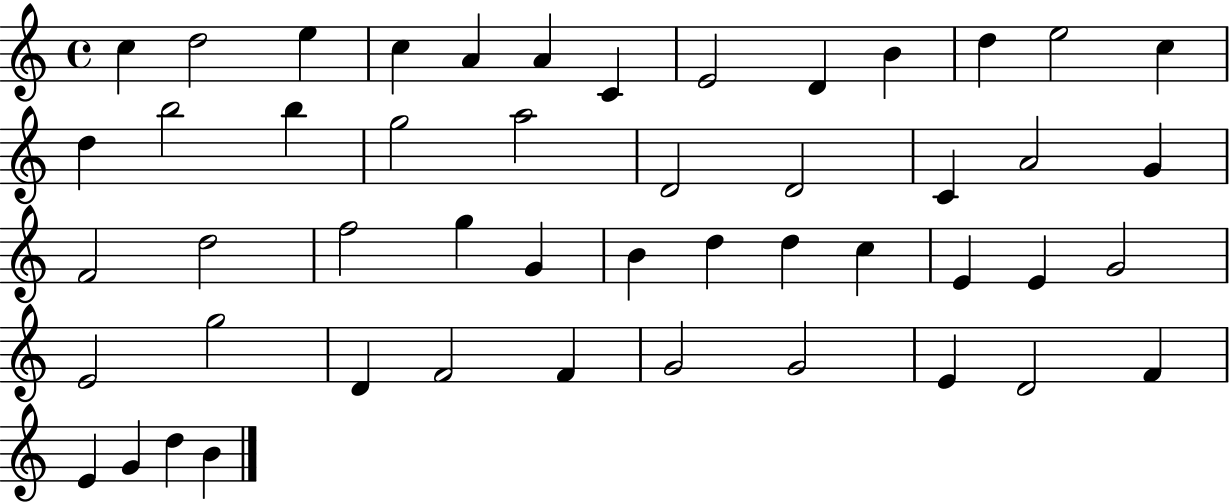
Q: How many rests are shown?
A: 0